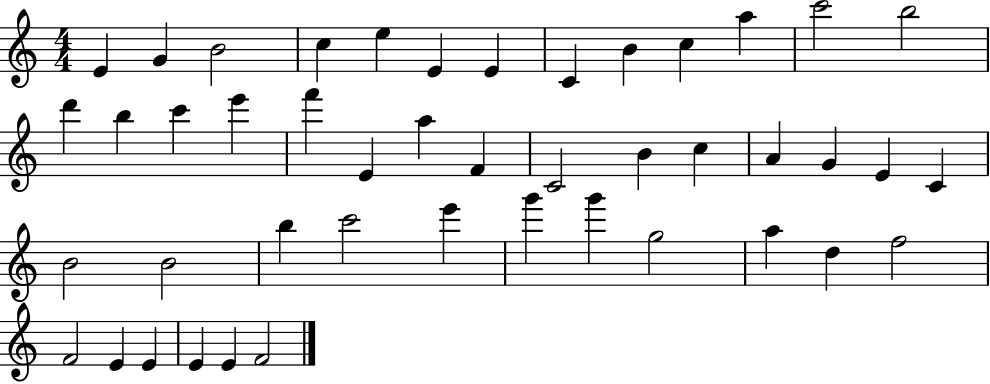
{
  \clef treble
  \numericTimeSignature
  \time 4/4
  \key c \major
  e'4 g'4 b'2 | c''4 e''4 e'4 e'4 | c'4 b'4 c''4 a''4 | c'''2 b''2 | \break d'''4 b''4 c'''4 e'''4 | f'''4 e'4 a''4 f'4 | c'2 b'4 c''4 | a'4 g'4 e'4 c'4 | \break b'2 b'2 | b''4 c'''2 e'''4 | g'''4 g'''4 g''2 | a''4 d''4 f''2 | \break f'2 e'4 e'4 | e'4 e'4 f'2 | \bar "|."
}